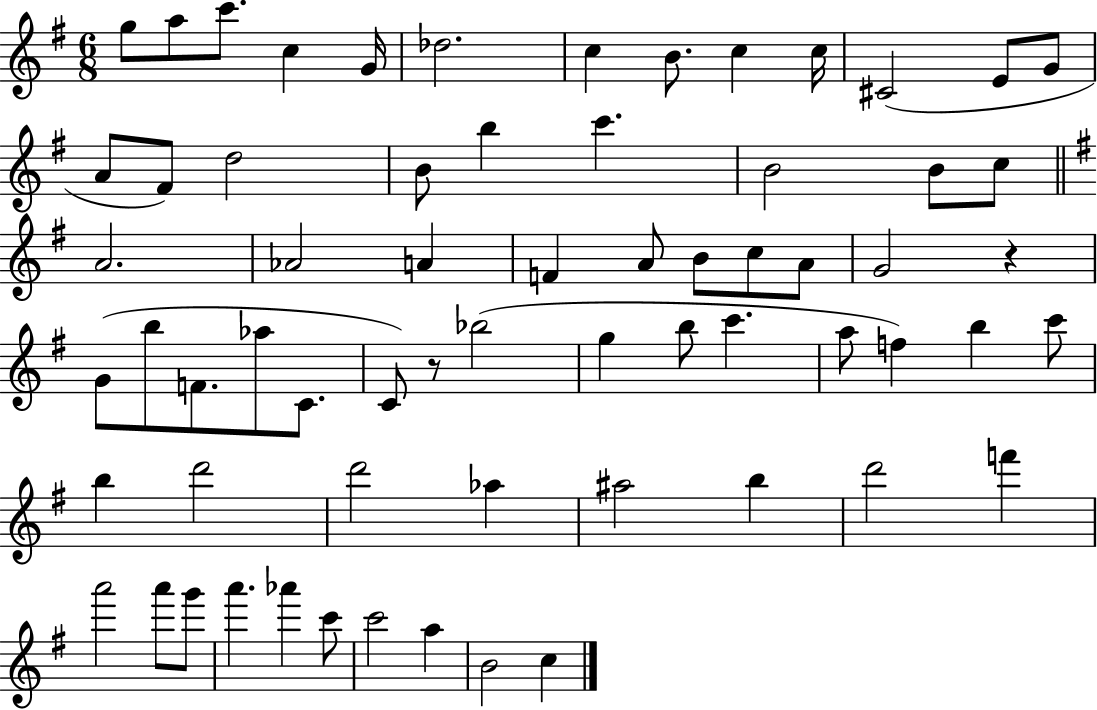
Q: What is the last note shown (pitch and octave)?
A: C5